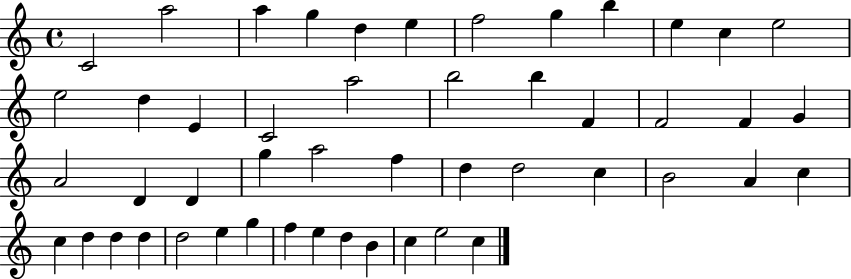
X:1
T:
M:C
L:1/8
K:C
C4 a4 | a2 g2 d2 e2 | f4 g2 b2 | e2 c2 e4 |
e4 d2 E2 | C4 a4 | b4 b2 F2 | F4 F2 G2 |
A4 D2 D2 | g2 a4 f2 | d2 d4 c2 | B4 A2 c2 |
c2 d2 d2 d2 | d4 e2 g2 | f2 e2 d2 B2 | c2 e4 c2 |]